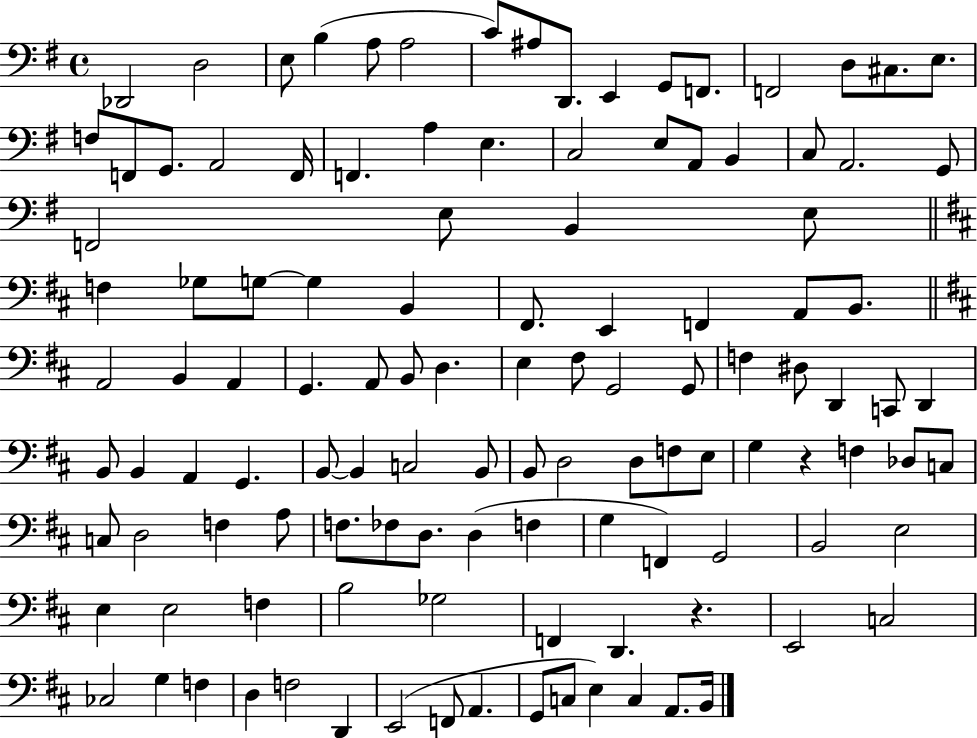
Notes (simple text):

Db2/h D3/h E3/e B3/q A3/e A3/h C4/e A#3/e D2/e. E2/q G2/e F2/e. F2/h D3/e C#3/e. E3/e. F3/e F2/e G2/e. A2/h F2/s F2/q. A3/q E3/q. C3/h E3/e A2/e B2/q C3/e A2/h. G2/e F2/h E3/e B2/q E3/e F3/q Gb3/e G3/e G3/q B2/q F#2/e. E2/q F2/q A2/e B2/e. A2/h B2/q A2/q G2/q. A2/e B2/e D3/q. E3/q F#3/e G2/h G2/e F3/q D#3/e D2/q C2/e D2/q B2/e B2/q A2/q G2/q. B2/e B2/q C3/h B2/e B2/e D3/h D3/e F3/e E3/e G3/q R/q F3/q Db3/e C3/e C3/e D3/h F3/q A3/e F3/e. Fb3/e D3/e. D3/q F3/q G3/q F2/q G2/h B2/h E3/h E3/q E3/h F3/q B3/h Gb3/h F2/q D2/q. R/q. E2/h C3/h Cb3/h G3/q F3/q D3/q F3/h D2/q E2/h F2/e A2/q. G2/e C3/e E3/q C3/q A2/e. B2/s